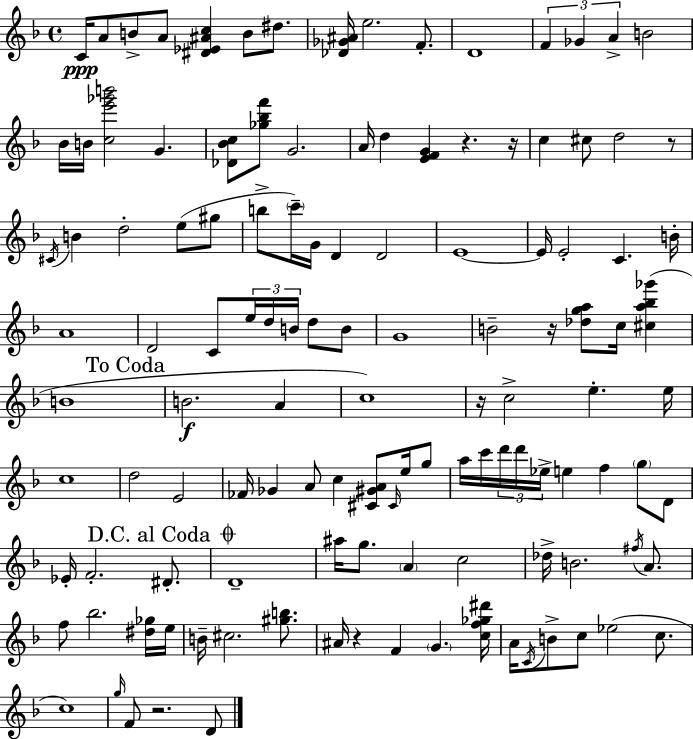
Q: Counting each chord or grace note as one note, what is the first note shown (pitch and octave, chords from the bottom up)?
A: C4